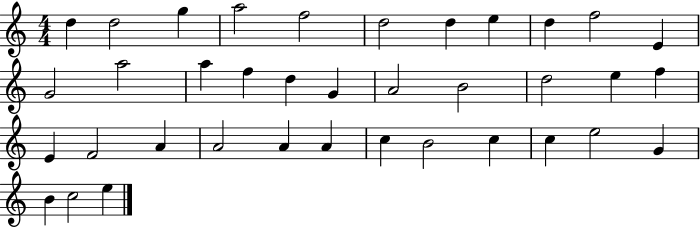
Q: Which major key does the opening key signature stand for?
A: C major